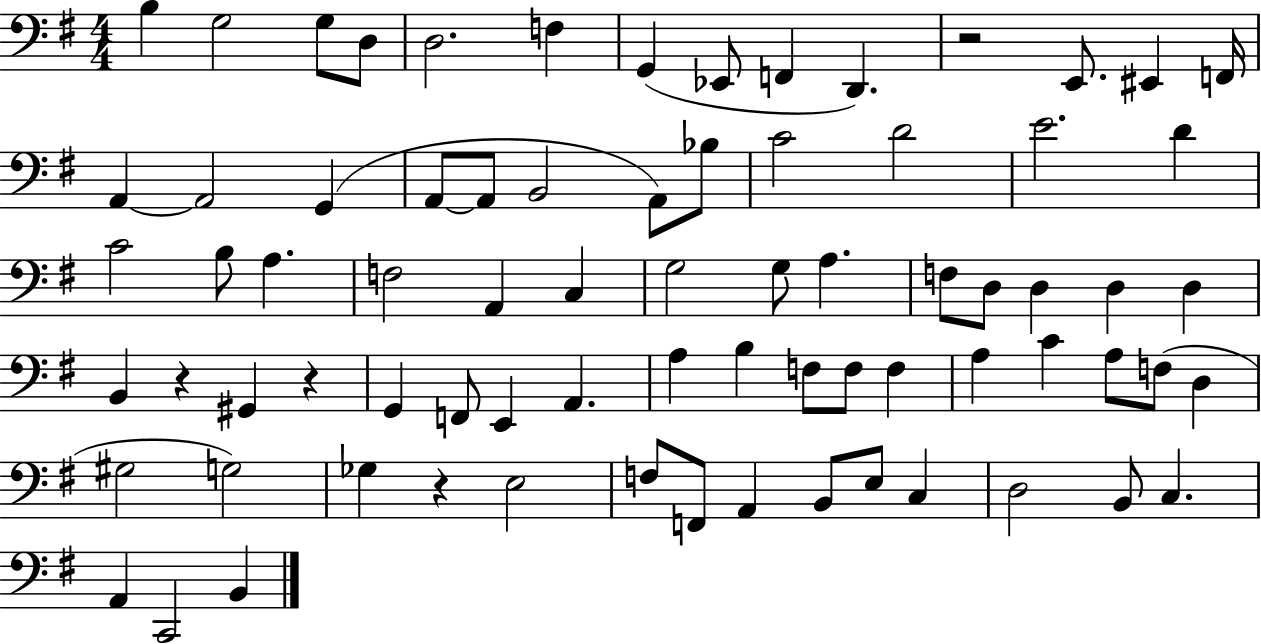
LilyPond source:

{
  \clef bass
  \numericTimeSignature
  \time 4/4
  \key g \major
  b4 g2 g8 d8 | d2. f4 | g,4( ees,8 f,4 d,4.) | r2 e,8. eis,4 f,16 | \break a,4~ a,2 g,4( | a,8~ a,8 b,2 a,8) bes8 | c'2 d'2 | e'2. d'4 | \break c'2 b8 a4. | f2 a,4 c4 | g2 g8 a4. | f8 d8 d4 d4 d4 | \break b,4 r4 gis,4 r4 | g,4 f,8 e,4 a,4. | a4 b4 f8 f8 f4 | a4 c'4 a8 f8( d4 | \break gis2 g2) | ges4 r4 e2 | f8 f,8 a,4 b,8 e8 c4 | d2 b,8 c4. | \break a,4 c,2 b,4 | \bar "|."
}